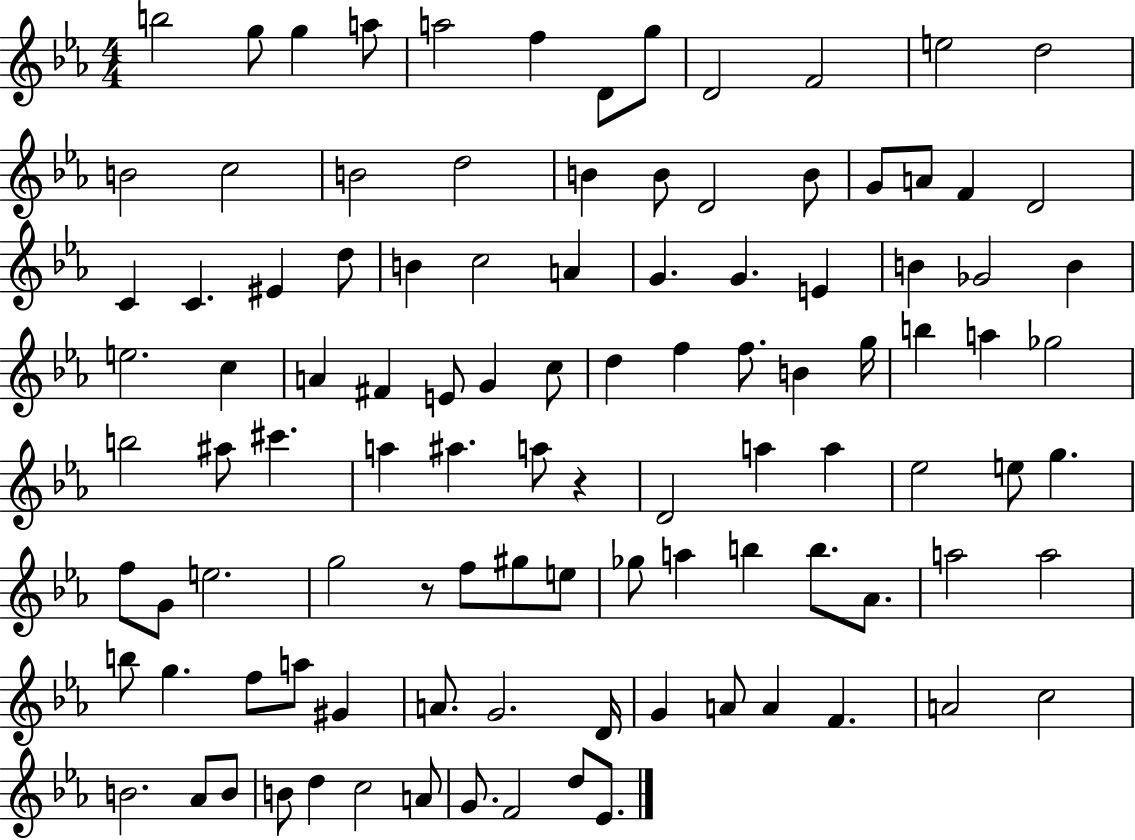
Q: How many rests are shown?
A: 2